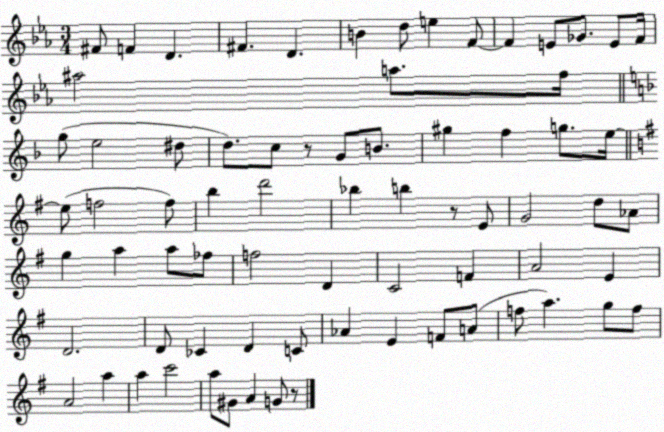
X:1
T:
M:3/4
L:1/8
K:Eb
^F =F2 D3 | ^F3 D3 | =B2 d =e2 F- | F2 =E _G3/2 =E F/2 |
^a4 =a3/2 f/2 ||
K:F
(g e4 ^d | d3/2) c z G =B3/2 | ^g2 f2 =g3/2 e/2- ||
K:Em
(e =f4 =f) | b2 d'4 | _b2 =b2 z E | G4 d _A |
g2 a2 a _f | =f4 D2 | C4 =F2 | A4 E2 |
D6 | D _C2 D2 =C | _A2 E2 =F (=A | =f a3) g =f |
A4 a2 | a2 c'4 | a ^G A2 =G z |]